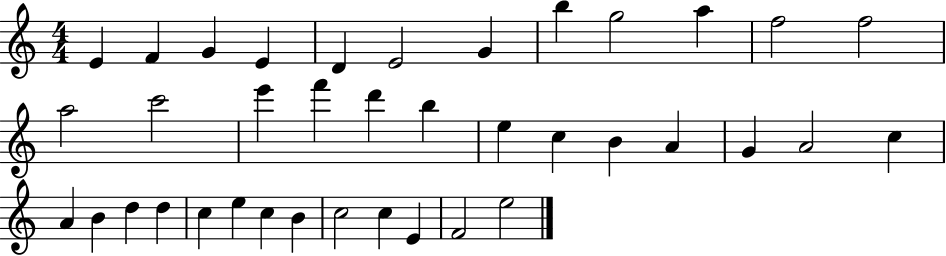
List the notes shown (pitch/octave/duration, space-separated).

E4/q F4/q G4/q E4/q D4/q E4/h G4/q B5/q G5/h A5/q F5/h F5/h A5/h C6/h E6/q F6/q D6/q B5/q E5/q C5/q B4/q A4/q G4/q A4/h C5/q A4/q B4/q D5/q D5/q C5/q E5/q C5/q B4/q C5/h C5/q E4/q F4/h E5/h